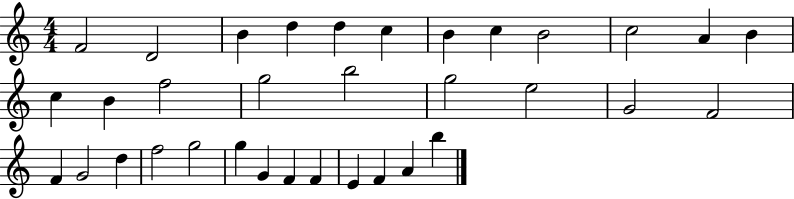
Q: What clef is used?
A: treble